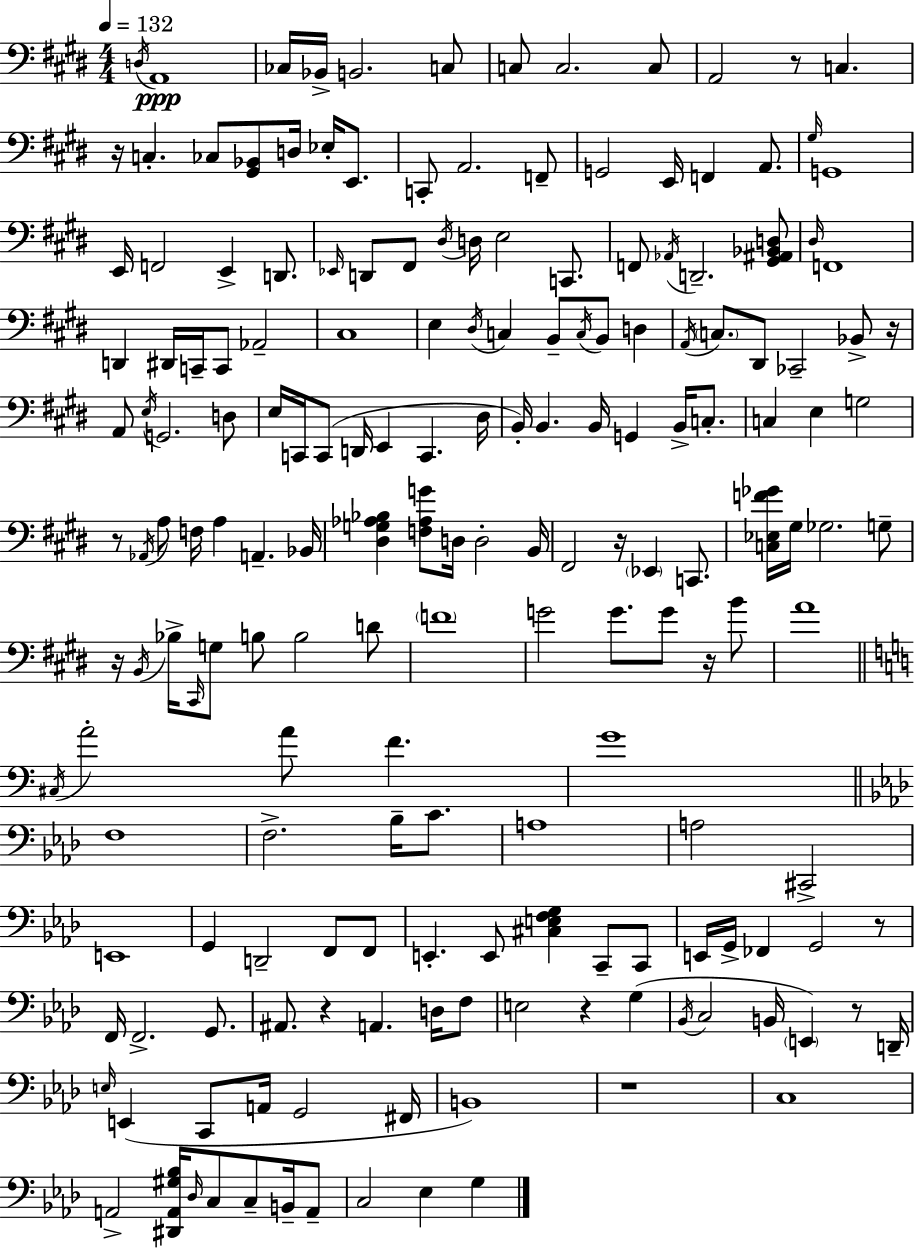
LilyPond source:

{
  \clef bass
  \numericTimeSignature
  \time 4/4
  \key e \major
  \tempo 4 = 132
  \acciaccatura { d16 }\ppp a,1 | ces16 bes,16-> b,2. c8 | c8 c2. c8 | a,2 r8 c4. | \break r16 c4.-. ces8 <gis, bes,>8 d16 ees16-. e,8. | c,8-. a,2. f,8-- | g,2 e,16 f,4 a,8. | \grace { gis16 } g,1 | \break e,16 f,2 e,4-> d,8. | \grace { ees,16 } d,8 fis,8 \acciaccatura { dis16 } d16 e2 c,8. | f,8 \acciaccatura { aes,16 } d,2.-- <gis, ais, bes, d>8 | \grace { dis16 } f,1 | \break d,4 dis,16 c,16-- c,8 aes,2-- | cis1 | e4 \acciaccatura { dis16 } c4 b,8-- \acciaccatura { c16 } b,8 d4 | \acciaccatura { a,16 } \parenthesize c8. dis,8 ces,2-- bes,8-> r16 | \break a,8 \acciaccatura { e16 } g,2. d8 | e16 c,16 c,8( d,16 e,4 c,4. dis16 | b,16-.) b,4. b,16 g,4 b,16-> c8.-. | c4 e4 g2 | \break r8 \acciaccatura { aes,16 } a8 f16 a4 a,4.-- bes,16 | <dis g aes bes>4 <f aes g'>8 d16 d2-. b,16 | fis,2 r16 \parenthesize ees,4 c,8. | <c ees f' ges'>16 gis16 ges2. g8-- | \break r16 \acciaccatura { b,16 } bes16-> \grace { cis,16 } g8 b8 b2 d'8 | \parenthesize f'1 | g'2 g'8. g'8 r16 b'8 | a'1 | \break \bar "||" \break \key a \minor \acciaccatura { cis16 } a'2-. a'8 f'4. | g'1 | \bar "||" \break \key aes \major f1 | f2.-> bes16-- c'8. | a1 | a2 cis,2-> | \break e,1 | g,4 d,2-- f,8 f,8 | e,4.-. e,8 <cis e f g>4 c,8-- c,8 | e,16 g,16-> fes,4 g,2 r8 | \break f,16 f,2.-> g,8. | ais,8. r4 a,4. d16 f8 | e2 r4 g4( | \acciaccatura { bes,16 } c2 b,16 \parenthesize e,4) r8 d,16-- | \break \grace { e16 } e,4( c,8 a,16 g,2 fis,16 | b,1) | r1 | c1 | \break a,2-> <dis, a, gis bes>16 \grace { des16 } c8 c8-- b,16-- a,8-- | c2 ees4 g4 | \bar "|."
}